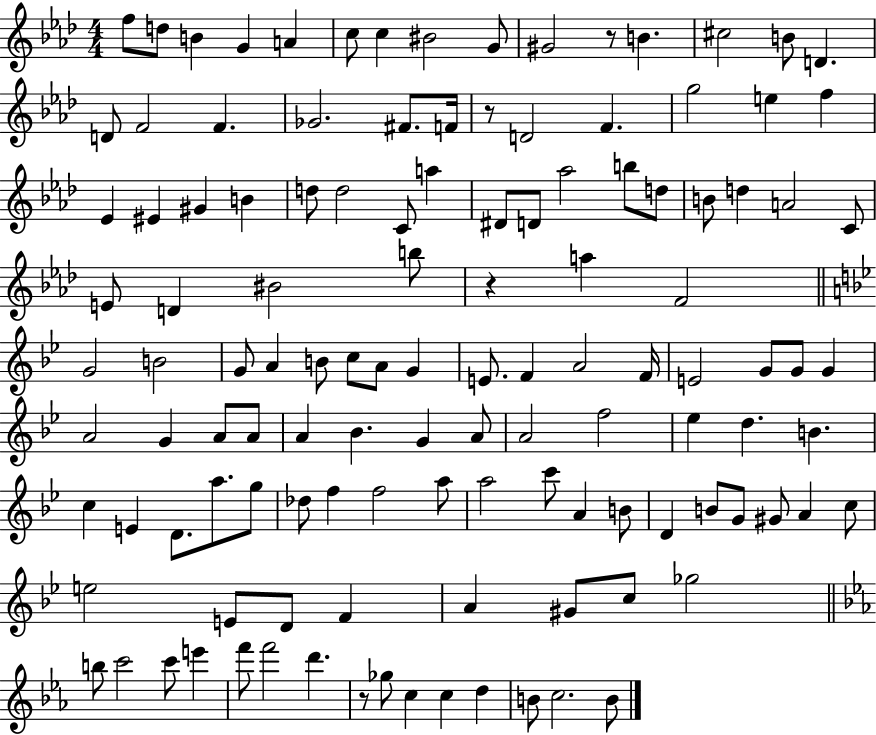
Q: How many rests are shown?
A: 4